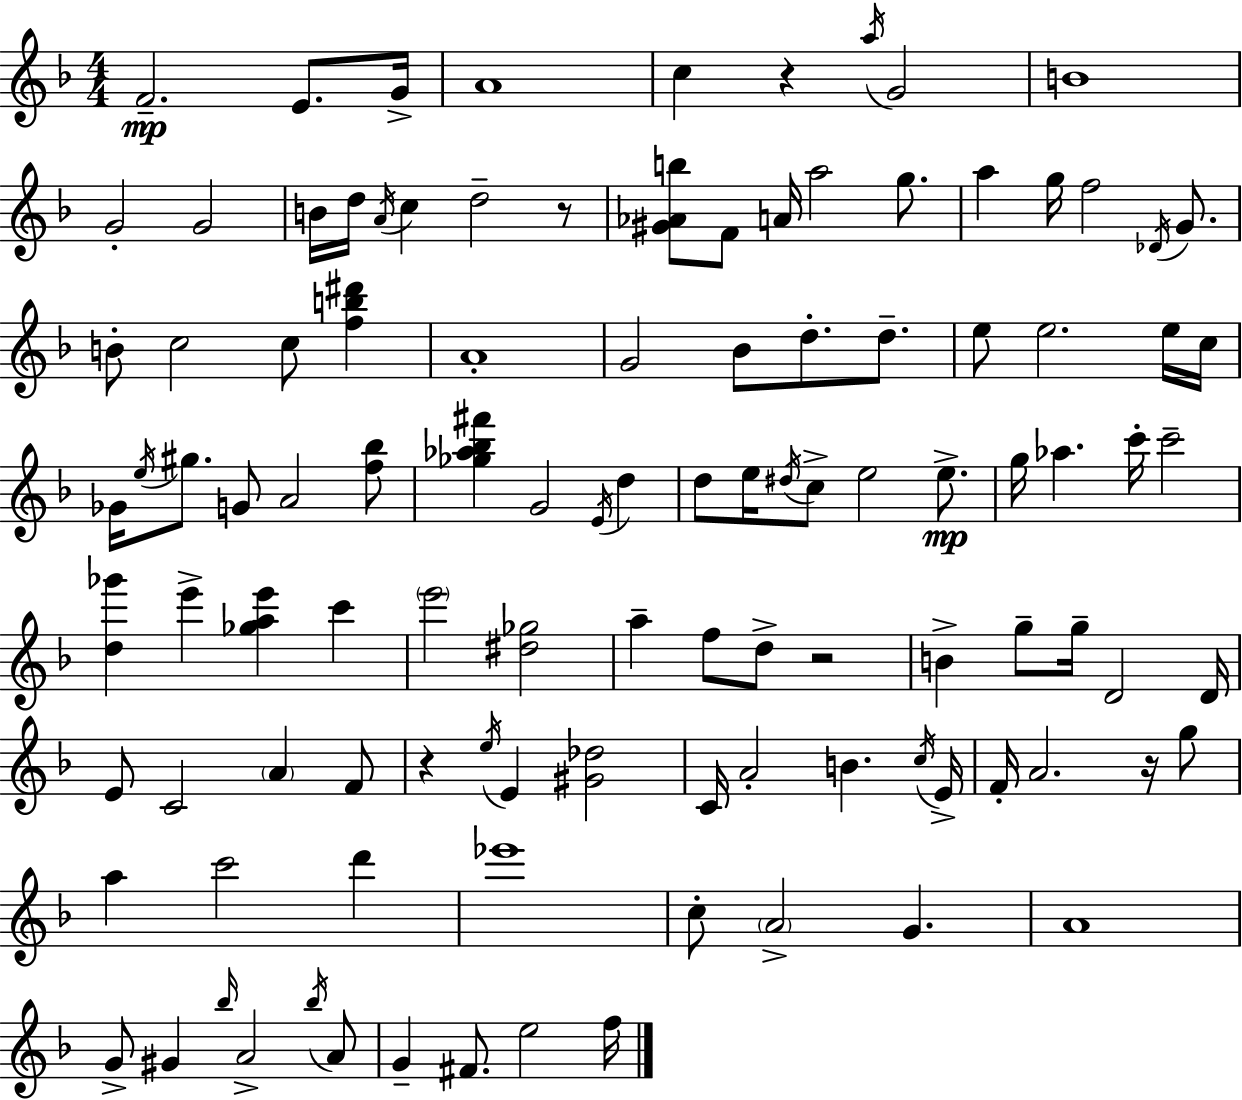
X:1
T:
M:4/4
L:1/8
K:F
!mp!!tenuto!F6 E3/2 !accent!G/2 | A8 | c2 z2 {/a/2} G4 | =B8 |
.G4 G4 | =B/2 d/2 {/A/2} c2 !tenuto!d4 z | [^G_A=b] F =A/2 =a4 =g3/2 | a2 g/2 f4 {/_D/2} G3/2 |
.=B c4 c [f=b^d']2 | .A8 | G4 B .d3/2 !tenuto!d3/2 | e e6 e/2 c/2 |
_G/2 {/e/2} ^g3/2 =G A4 [fb] | [_g_ab^f']2 =G4 {/E/2} d2 | d e/2 {/^d/2} !accent!c e4 !mp!!accent!e3/2 | g/2 _a3 .c'/2 !tenuto!c'4 |
[d_g']2 !accent!e'2 [_gae']2 c'2 | e'4 [^d_g]4 | !tenuto!a2 f !accent!d z4 | !accent!=B2 !tenuto!g !tenuto!g/2 D4 D/2 |
E C4 A2 F | z2 {/e/2} E2 [^G_d]4 | C/2 .A4 =B3 {/c/2} !accent!E/2 | .F/2 A6 z/2 g |
a2 c'4 d'2 | _e'8 | .c !accent!A4 G3 | A8 |
!accent!G ^G2 {b/2} !accent!A4 {/b/2} A | !tenuto!G2 ^F3/2 e4 =f/2 |]